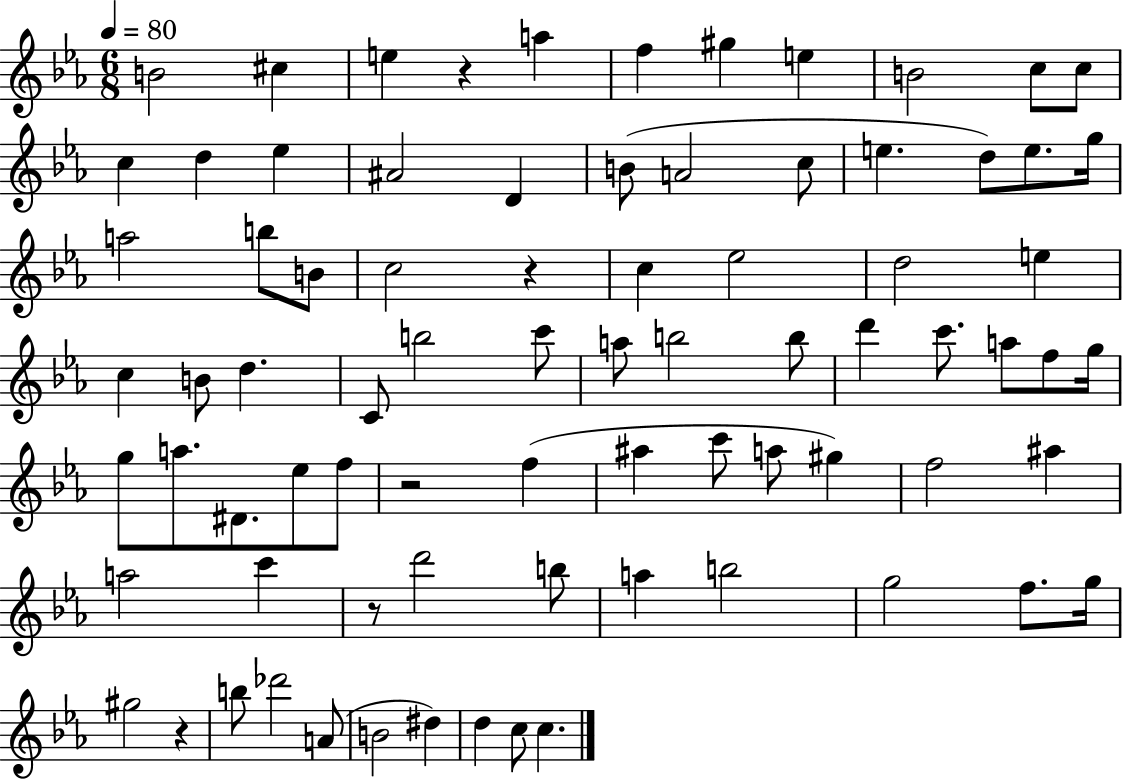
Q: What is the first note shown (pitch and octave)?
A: B4